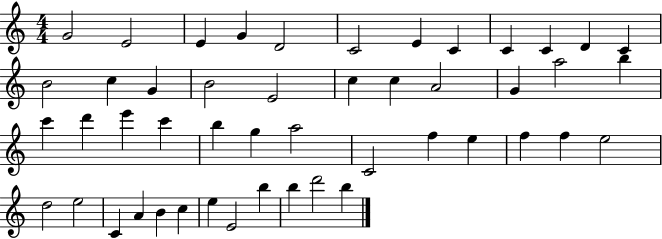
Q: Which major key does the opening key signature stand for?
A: C major